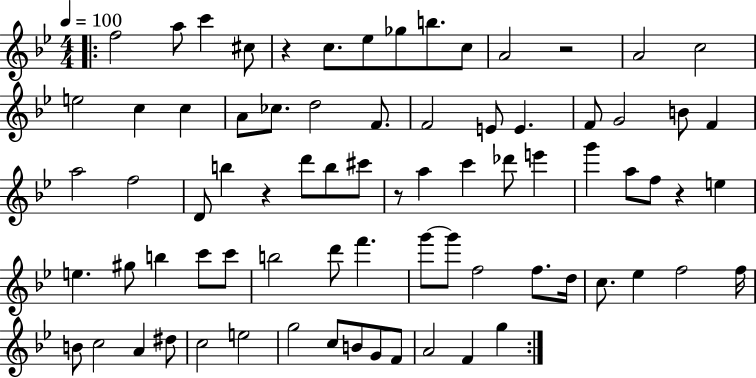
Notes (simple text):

F5/h A5/e C6/q C#5/e R/q C5/e. Eb5/e Gb5/e B5/e. C5/e A4/h R/h A4/h C5/h E5/h C5/q C5/q A4/e Cb5/e. D5/h F4/e. F4/h E4/e E4/q. F4/e G4/h B4/e F4/q A5/h F5/h D4/e B5/q R/q D6/e B5/e C#6/e R/e A5/q C6/q Db6/e E6/q G6/q A5/e F5/e R/q E5/q E5/q. G#5/e B5/q C6/e C6/e B5/h D6/e F6/q. G6/e G6/e F5/h F5/e. D5/s C5/e. Eb5/q F5/h F5/s B4/e C5/h A4/q D#5/e C5/h E5/h G5/h C5/e B4/e G4/e F4/e A4/h F4/q G5/q